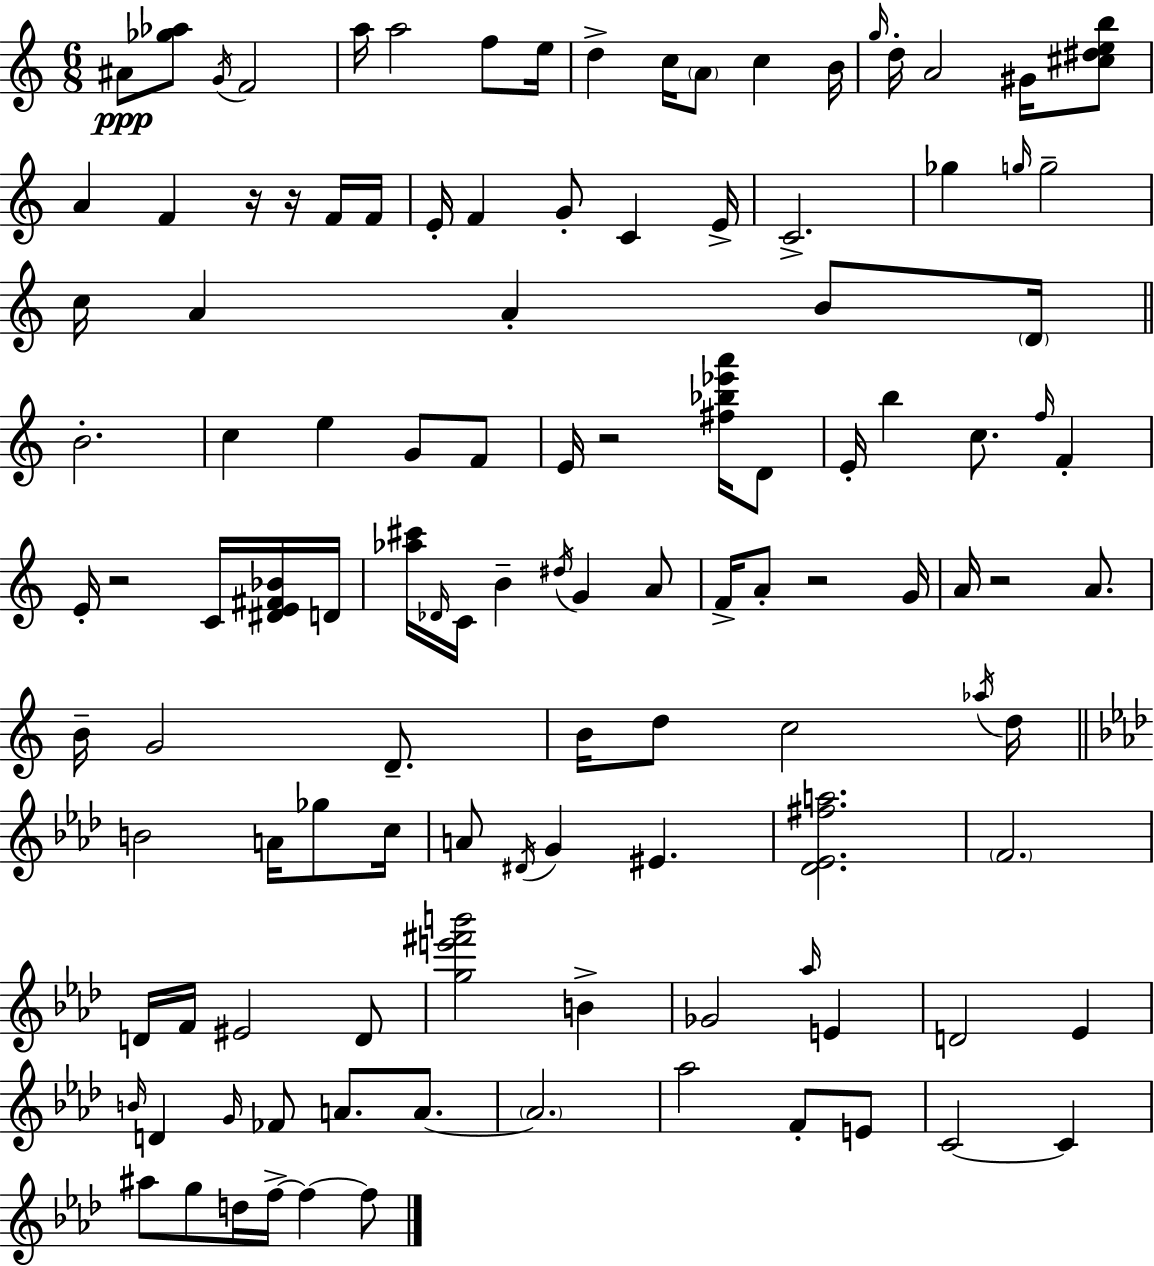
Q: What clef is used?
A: treble